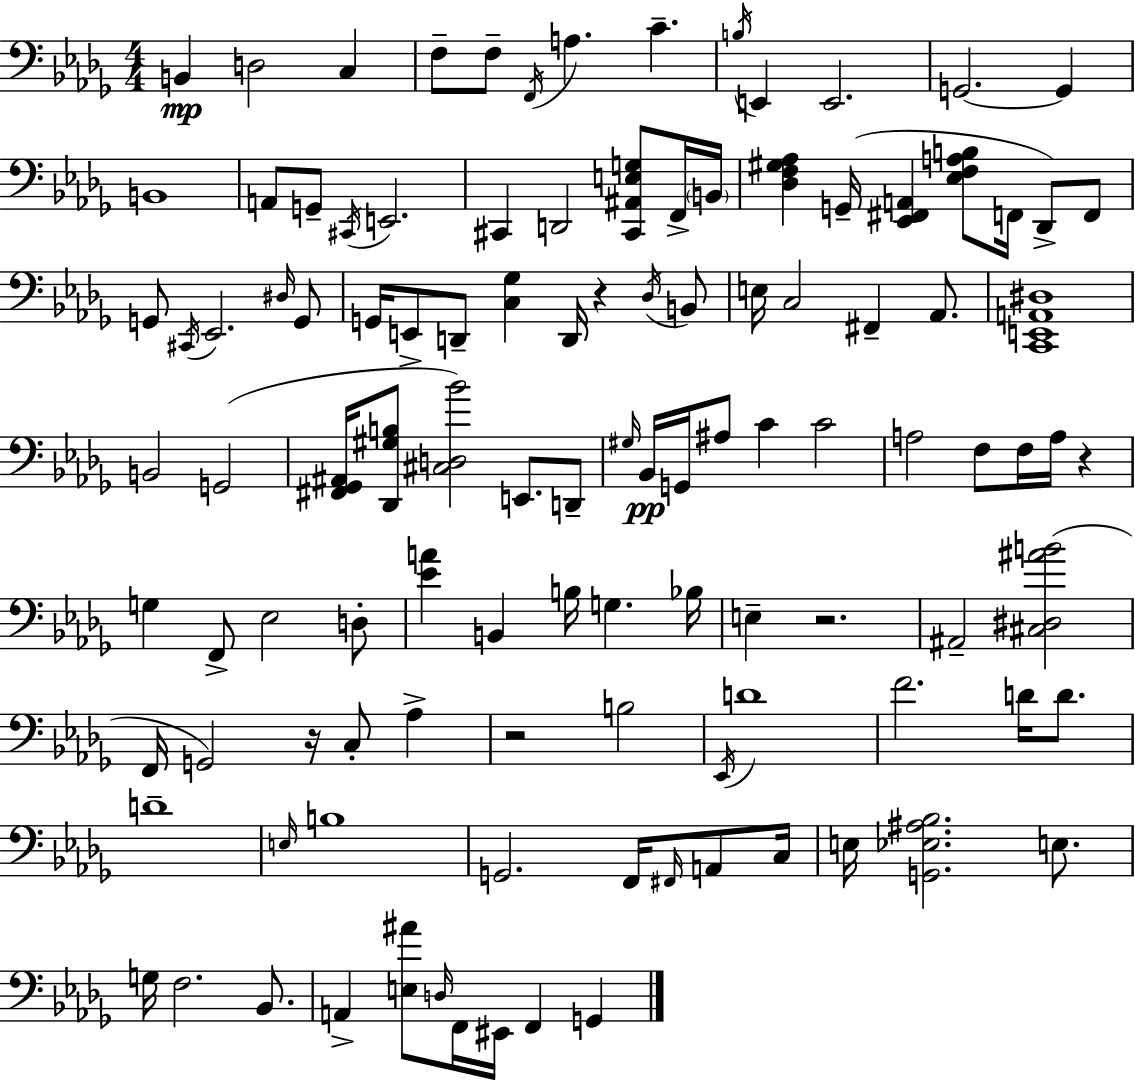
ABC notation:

X:1
T:
M:4/4
L:1/8
K:Bbm clef=bass
!mp!=B,,2 =D,4 C,2 | !tenuto!F, !tenuto!F, {/F,,/2} =A,3 !tenuto!C3 | {/=B,/2} =E,,2 =E,,6 | =G,,6- =G,,2 |
=B,,8 | =A,, !tenuto!=G,, {/^C,,/2} =E,,6 | ^C,,2 =D,,4 [^C,,^A,,=E,=G,] !accent!F,,/2 =B,,/2 | [D,F,^G,A,]2 (!tenuto!=G,,/2 [E,,^F,,=A,,]2 [E,=F,=A,=B,] =F,,/2 !accent!D,,) =F,, |
=G,, {/^C,,/2} E,,6 {^D,/2} =G,, | =G,,/2 !accent!=E,, !tenuto!=D,, [C,_G,]2 =D,,/2 z2 {/_D,/2} =B,, | =E,/2 C,4 !tenuto!^F,,2 A,,3/2 | [C,,=E,,=A,,^D,]8 |
=B,,4 (=G,,4 | [^F,,G,,^A,,]/2 [D,,^G,=B,] [^C,=D,_B]4) =E,,3/2 !tenuto!=D,, | {^G,/2} !pp!B,,/2 =G,,/2 ^A, C2 C4 | =A,4 F, F,/2 =A,/2 z2 |
=G,2 !accent!F,, E,4 .=D, | [E=A]2 =B,,2 =B,/2 =G,3 _B,/2 | !tenuto!=E,2 z6 | !tenuto!^A,,4 ([^C,^D,^A=B]4 |
F,,/2 =G,,4) z/2 .C, !accent!A,2 | z4 =B,4 | {/E,,/2} =D8 | F6 =D/2 =D3/2 |
!tenuto!=D8 | {=E,/2} =B,8 | =G,,6 F,,/2 {^F,,/2} =A,, C,/2 | =E,/2 [=G,,_E,^A,B,]6 =E,3/2 |
=G,/2 F,6 B,,3/2 | !accent!=A,,2 [=E,^A] {=D,/2} F,,/2 ^E,,/2 F,,2 =G,,2 |]